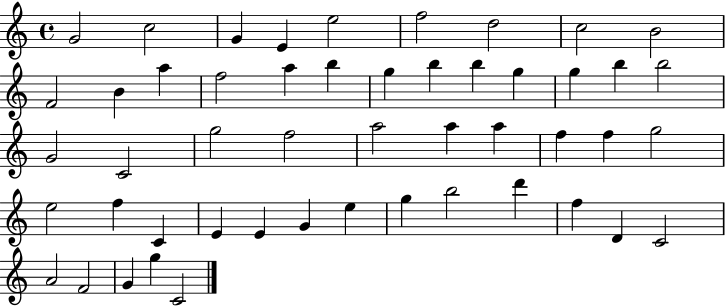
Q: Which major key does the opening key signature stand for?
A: C major